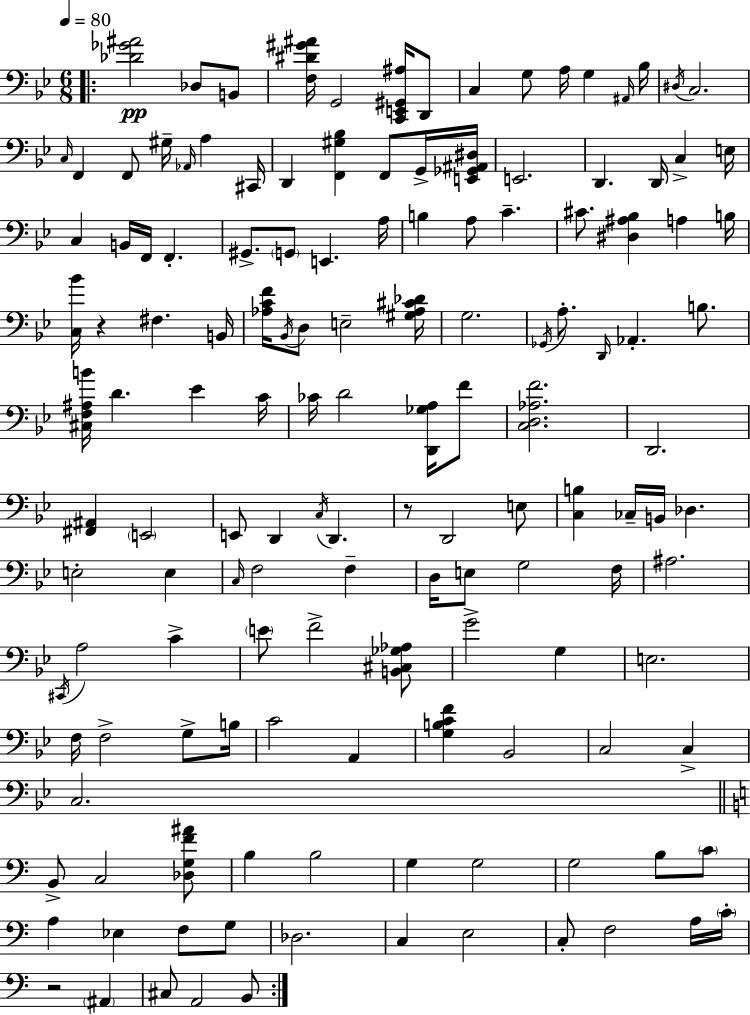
[Db4,Gb4,A#4]/h Db3/e B2/e [F3,D#4,G#4,A#4]/s G2/h [C2,E2,G#2,A#3]/s D2/e C3/q G3/e A3/s G3/q {A#2/s} Bb3/s {D#3/s} C3/h. {C3/s} F2/q F2/e G#3/s {Ab2/s} A3/q C#2/s D2/q [F2,G#3,Bb3]/q F2/e G2/s [E2,Gb2,A#2,D#3]/s E2/h. D2/q. D2/s C3/q E3/s C3/q B2/s F2/s F2/q. G#2/e. G2/e E2/q. A3/s B3/q A3/e C4/q. C#4/e. [D#3,A#3,Bb3]/q A3/q B3/s [C3,Bb4]/s R/q F#3/q. B2/s [Ab3,C4,F4]/s {Bb2/s} D3/e E3/h [G#3,Ab3,C#4,Db4]/s G3/h. {Gb2/s} A3/e. {D2/s} Ab2/q. B3/e. [C#3,F3,A#3,B4]/s D4/q. Eb4/q C4/s Cb4/s D4/h [D2,Gb3,A3]/s F4/e [C3,D3,Ab3,F4]/h. D2/h. [F#2,A#2]/q E2/h E2/e D2/q {C3/s} D2/q. R/e D2/h E3/e [C3,B3]/q Cb3/s B2/s Db3/q. E3/h E3/q {C3/s} F3/h F3/q D3/s E3/e G3/h F3/s A#3/h. {C#2/s} A3/h C4/q E4/e F4/h [B2,C#3,Gb3,Ab3]/e G4/h G3/q E3/h. F3/s F3/h G3/e B3/s C4/h A2/q [G3,B3,C4,F4]/q Bb2/h C3/h C3/q C3/h. B2/e C3/h [Db3,G3,F4,A#4]/e B3/q B3/h G3/q G3/h G3/h B3/e C4/e A3/q Eb3/q F3/e G3/e Db3/h. C3/q E3/h C3/e F3/h A3/s C4/s R/h A#2/q C#3/e A2/h B2/e